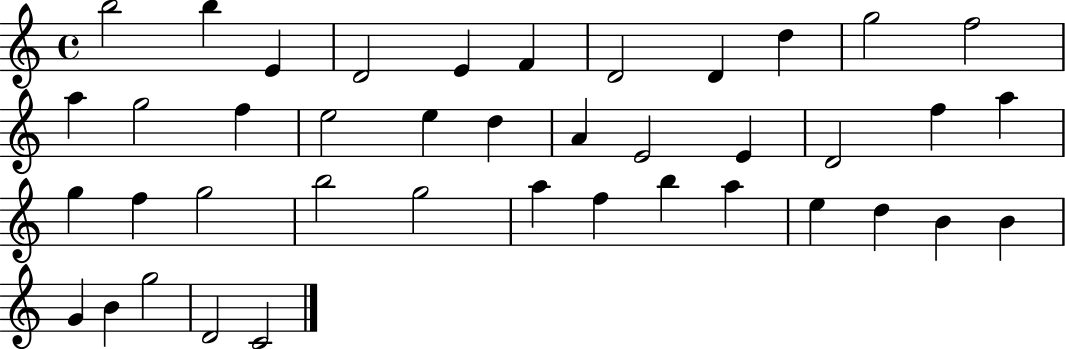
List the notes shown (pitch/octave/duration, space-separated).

B5/h B5/q E4/q D4/h E4/q F4/q D4/h D4/q D5/q G5/h F5/h A5/q G5/h F5/q E5/h E5/q D5/q A4/q E4/h E4/q D4/h F5/q A5/q G5/q F5/q G5/h B5/h G5/h A5/q F5/q B5/q A5/q E5/q D5/q B4/q B4/q G4/q B4/q G5/h D4/h C4/h